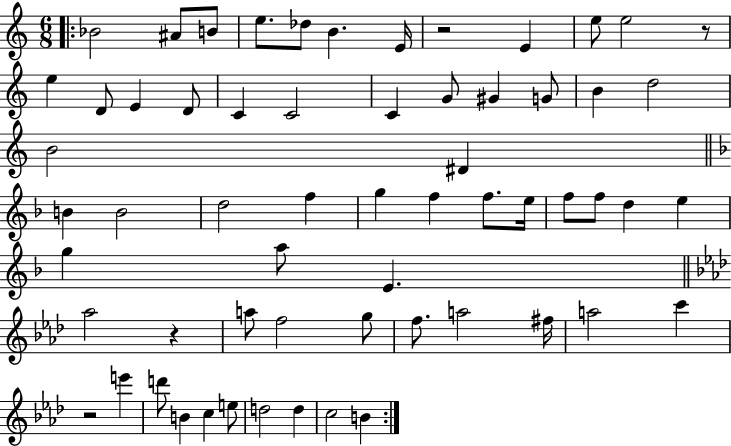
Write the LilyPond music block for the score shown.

{
  \clef treble
  \numericTimeSignature
  \time 6/8
  \key c \major
  \repeat volta 2 { \bar ".|:" bes'2 ais'8 b'8 | e''8. des''8 b'4. e'16 | r2 e'4 | e''8 e''2 r8 | \break e''4 d'8 e'4 d'8 | c'4 c'2 | c'4 g'8 gis'4 g'8 | b'4 d''2 | \break b'2 dis'4 | \bar "||" \break \key f \major b'4 b'2 | d''2 f''4 | g''4 f''4 f''8. e''16 | f''8 f''8 d''4 e''4 | \break g''4 a''8 e'4. | \bar "||" \break \key f \minor aes''2 r4 | a''8 f''2 g''8 | f''8. a''2 fis''16 | a''2 c'''4 | \break r2 e'''4 | d'''8 b'4 c''4 e''8 | d''2 d''4 | c''2 b'4 | \break }
}